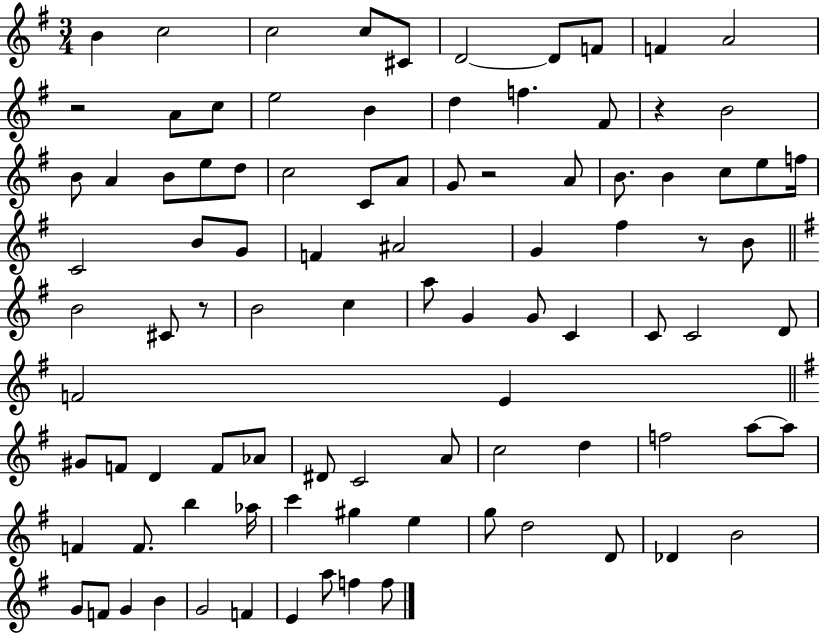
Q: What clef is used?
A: treble